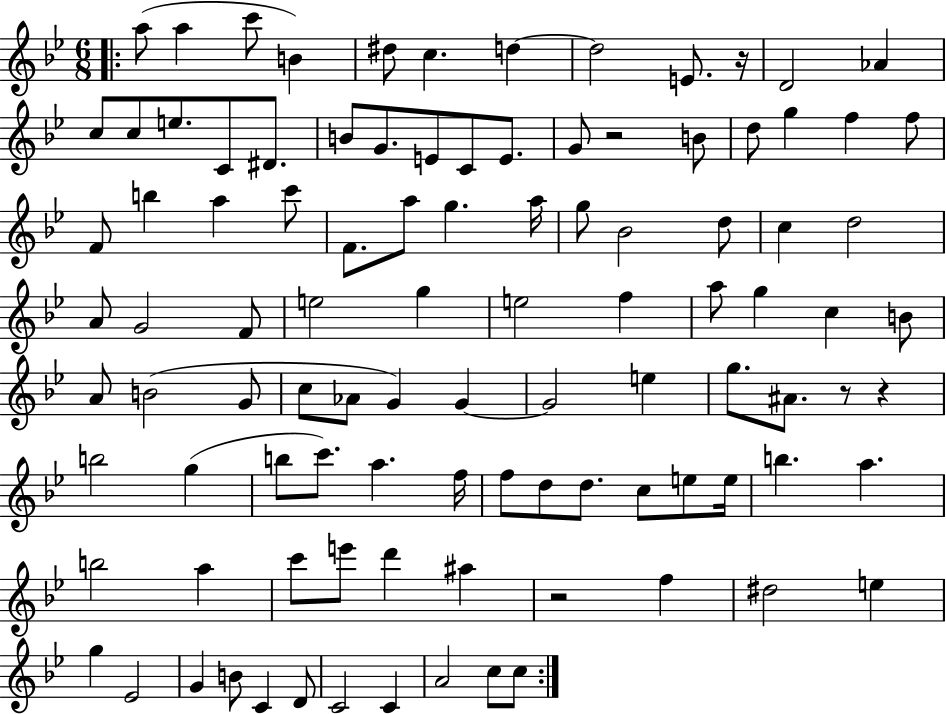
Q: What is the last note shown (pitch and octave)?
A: C5